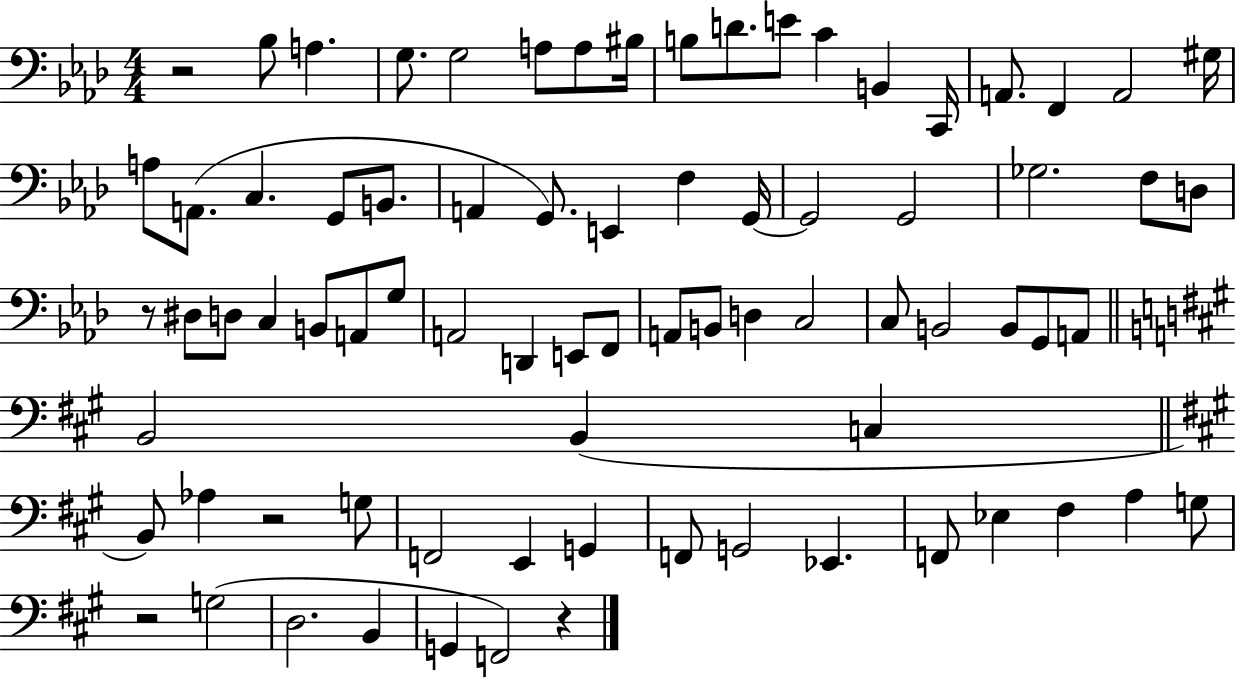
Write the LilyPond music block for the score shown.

{
  \clef bass
  \numericTimeSignature
  \time 4/4
  \key aes \major
  r2 bes8 a4. | g8. g2 a8 a8 bis16 | b8 d'8. e'8 c'4 b,4 c,16 | a,8. f,4 a,2 gis16 | \break a8 a,8.( c4. g,8 b,8. | a,4 g,8.) e,4 f4 g,16~ | g,2 g,2 | ges2. f8 d8 | \break r8 dis8 d8 c4 b,8 a,8 g8 | a,2 d,4 e,8 f,8 | a,8 b,8 d4 c2 | c8 b,2 b,8 g,8 a,8 | \break \bar "||" \break \key a \major b,2 b,4( c4 | \bar "||" \break \key a \major b,8) aes4 r2 g8 | f,2 e,4 g,4 | f,8 g,2 ees,4. | f,8 ees4 fis4 a4 g8 | \break r2 g2( | d2. b,4 | g,4 f,2) r4 | \bar "|."
}